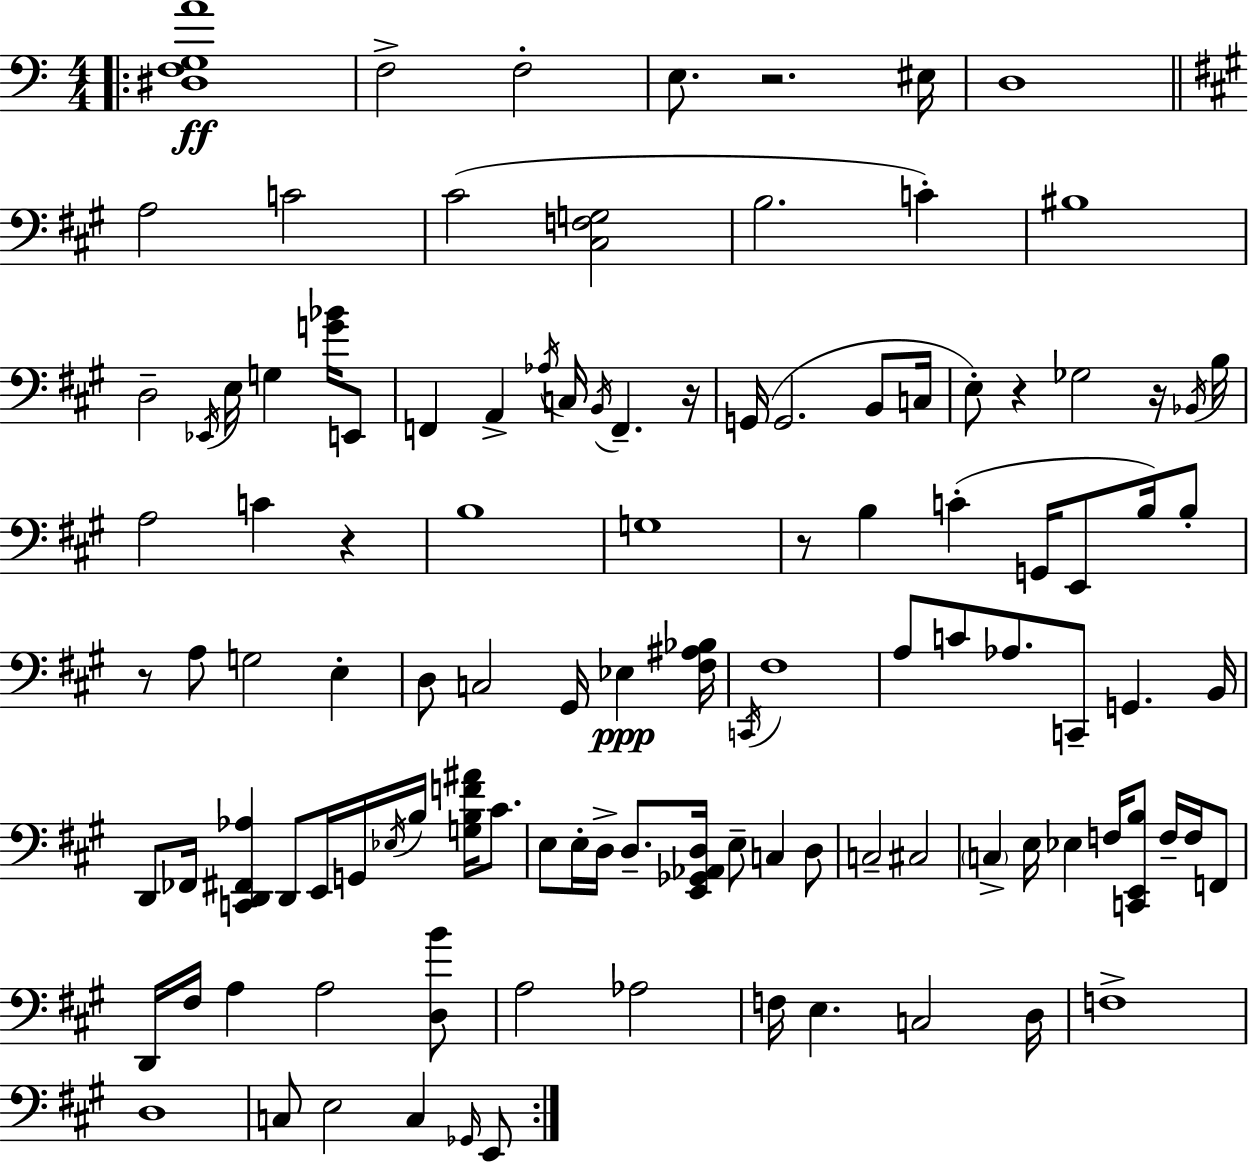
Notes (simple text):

[D#3,F3,G3,A4]/w F3/h F3/h E3/e. R/h. E#3/s D3/w A3/h C4/h C#4/h [C#3,F3,G3]/h B3/h. C4/q B#3/w D3/h {Eb2/s} E3/s G3/q [G4,Bb4]/s E2/e F2/q A2/q {Ab3/s} C3/s {B2/s} F2/q. R/s G2/s G2/h. B2/e C3/s E3/e R/q Gb3/h R/s {Bb2/s} B3/s A3/h C4/q R/q B3/w G3/w R/e B3/q C4/q G2/s E2/e B3/s B3/e R/e A3/e G3/h E3/q D3/e C3/h G#2/s Eb3/q [F#3,A#3,Bb3]/s {C2/s} F#3/w A3/e C4/e Ab3/e. C2/e G2/q. B2/s D2/e Fb2/s [C2,D2,F#2,Ab3]/q D2/e E2/s G2/s {Eb3/s} B3/s [G3,B3,F4,A#4]/s C#4/e. E3/e E3/s D3/s D3/e. [E2,Gb2,Ab2,D3]/s E3/e C3/q D3/e C3/h C#3/h C3/q E3/s Eb3/q F3/s [C2,E2,B3]/e F3/s F3/s F2/e D2/s F#3/s A3/q A3/h [D3,B4]/e A3/h Ab3/h F3/s E3/q. C3/h D3/s F3/w D3/w C3/e E3/h C3/q {Gb2/s} E2/e